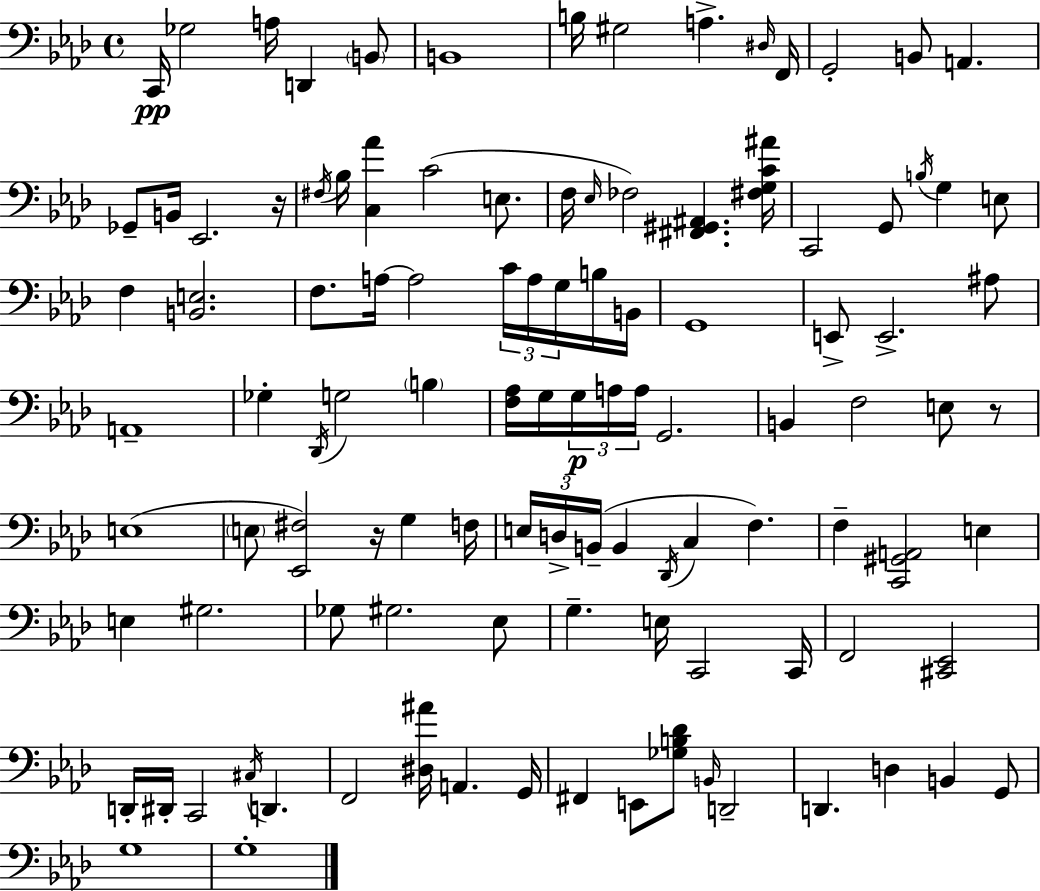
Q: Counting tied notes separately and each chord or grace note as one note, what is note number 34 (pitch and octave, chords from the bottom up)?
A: [B2,E3]